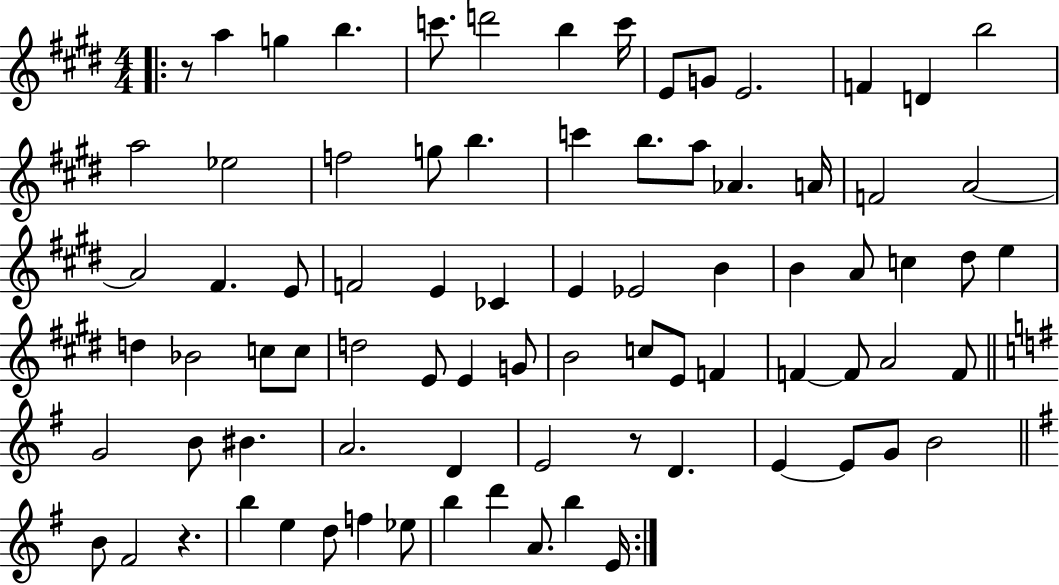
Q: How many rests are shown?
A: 3